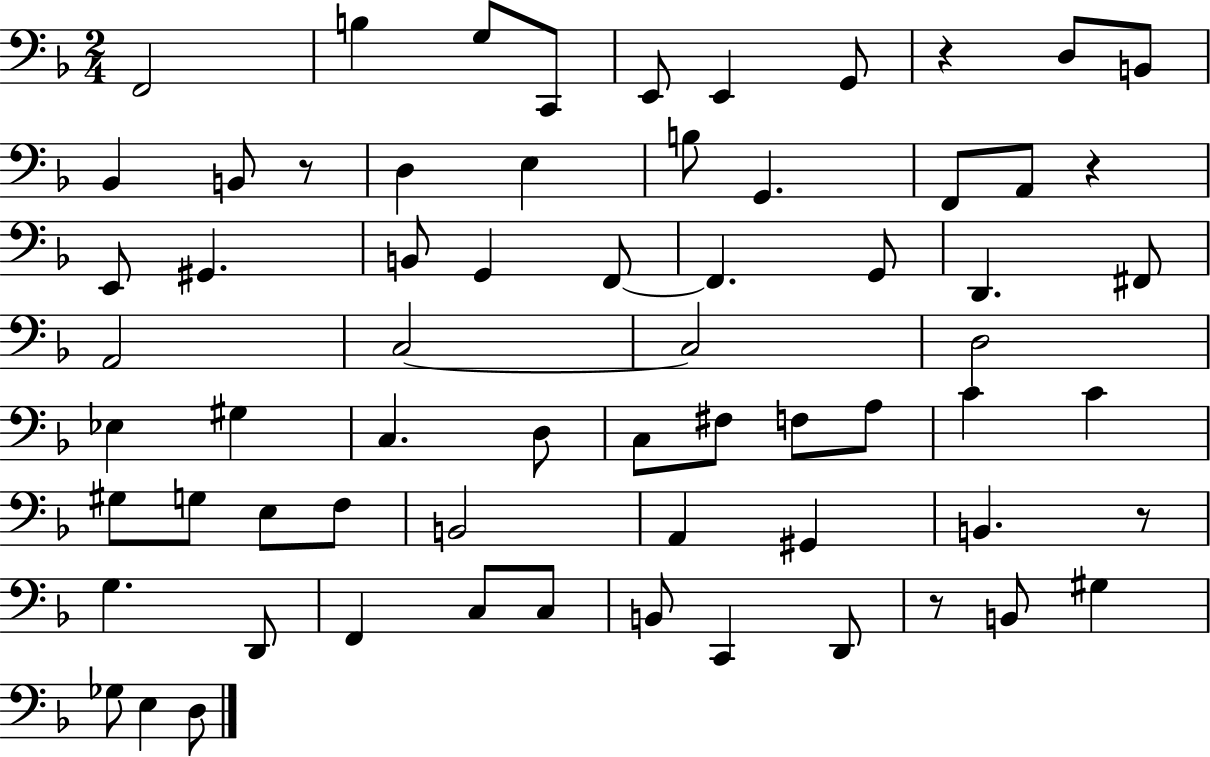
{
  \clef bass
  \numericTimeSignature
  \time 2/4
  \key f \major
  f,2 | b4 g8 c,8 | e,8 e,4 g,8 | r4 d8 b,8 | \break bes,4 b,8 r8 | d4 e4 | b8 g,4. | f,8 a,8 r4 | \break e,8 gis,4. | b,8 g,4 f,8~ | f,4. g,8 | d,4. fis,8 | \break a,2 | c2~ | c2 | d2 | \break ees4 gis4 | c4. d8 | c8 fis8 f8 a8 | c'4 c'4 | \break gis8 g8 e8 f8 | b,2 | a,4 gis,4 | b,4. r8 | \break g4. d,8 | f,4 c8 c8 | b,8 c,4 d,8 | r8 b,8 gis4 | \break ges8 e4 d8 | \bar "|."
}